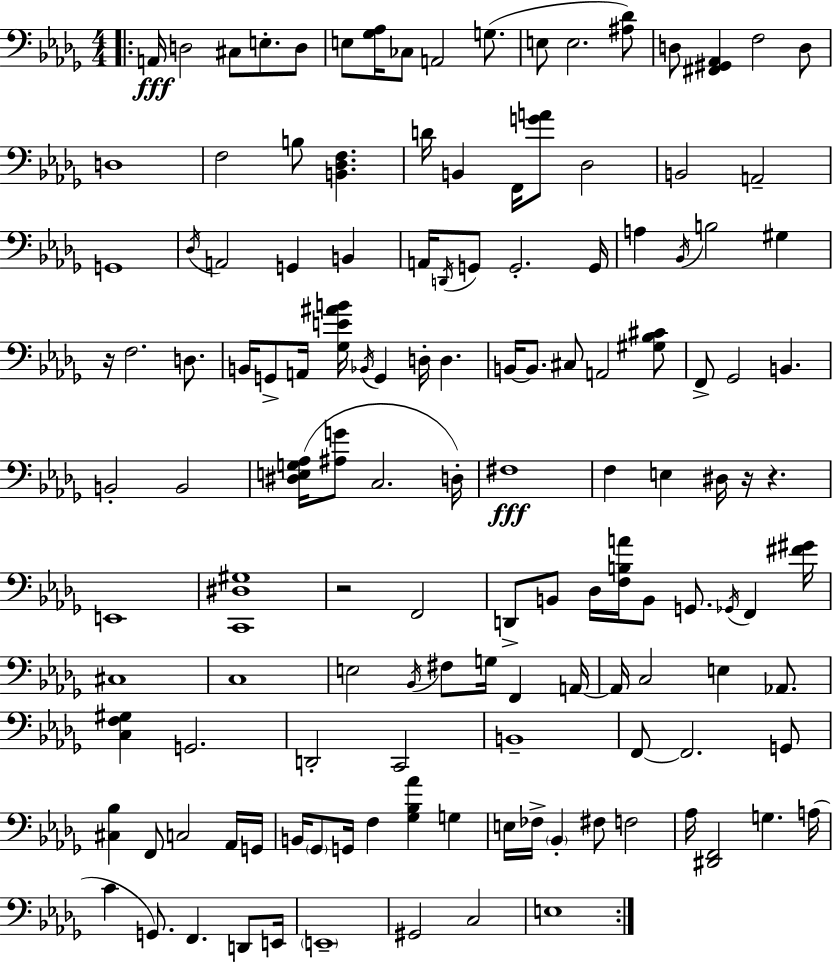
X:1
T:
M:4/4
L:1/8
K:Bbm clef=bass
|: !fff!=A,,/2 =D,4 ^C, .=E,3/2 =D, | =E, [G,A,]/2 _C, =A,,4 (=G,3/2 | =E, =E,6 [^A,D]) | =D, [^F,,^G,,A,,]2 =F,4 =D, |
=D,8 | F,4 =B, [=B,,D,F,]3 | =D/2 =B,,2 F,,/2 [=G=A] _D,4 | =B,,4 !tenuto!=A,,4 |
=G,,8 | {/D,/2} =A,,4 =G,,2 =B,,2 | =A,,/2 {/=D,,/2} =G,, .=G,,6 =G,,/2 | =A,2 {/B,,/2} =B,4 ^G,2 |
z/2 F,6 =D,3/2 | =B,,/2 !accent!=G,, =A,,/2 [_G,=E^A=B]/2 {/_B,,/2} =G,,2 .=D,/2 =D,3 | =B,,/2- =B,,3/2 ^C, =A,,4 [^G,_B,^C] | !accent!F,, G,,4 =B,,3 |
.=B,,4 =B,,4 | ([^D,=E,=G,A,]/2 [^A,=G] C,6 .=D,/2) | !fff!^F,8 | F,2 =E,2 ^D,/2 z/2 z3 |
=E,,8 | [C,,^D,^G,]8 | z4 F,,4 | !accent!=D,, =B,, _D,/2 [F,=B,=A]/2 =B,, =G,,3/2 {/_G,,/2} F,,2 [^F^G]/2 |
^C,8 | C,8 | =E,4 {/B,,/2} ^F, =G,/2 =F,,2 =A,,/2- | =A,,/2 C,4 =E,2 _A,,3/2 |
[C,F,^G,]2 =G,,6 | .=D,,4 C,,4 | !tenuto!=B,,8 | F,,- F,,6 =G,, |
[^C,B,]2 F,, =C,4 A,,/2 =G,,/2 | =B,,/2 G,, =G,,/2 F,2 [_G,_B,A]2 =G,2 | =E,/2 !accent!_F,/2 .B,,2 ^F, =F,4 | A,/2 [^D,,F,,]4 =G,3 (=A,/2 |
C2 =G,,3/2) F,,3 =D,, =E,,/2 | !tenuto!=E,,8 | ^G,,4 C,4 | =E,8 :|